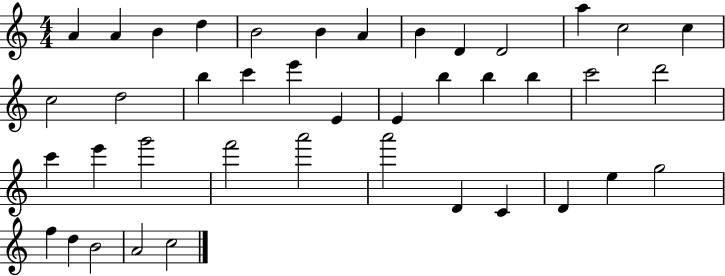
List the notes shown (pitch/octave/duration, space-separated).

A4/q A4/q B4/q D5/q B4/h B4/q A4/q B4/q D4/q D4/h A5/q C5/h C5/q C5/h D5/h B5/q C6/q E6/q E4/q E4/q B5/q B5/q B5/q C6/h D6/h C6/q E6/q G6/h F6/h A6/h A6/h D4/q C4/q D4/q E5/q G5/h F5/q D5/q B4/h A4/h C5/h